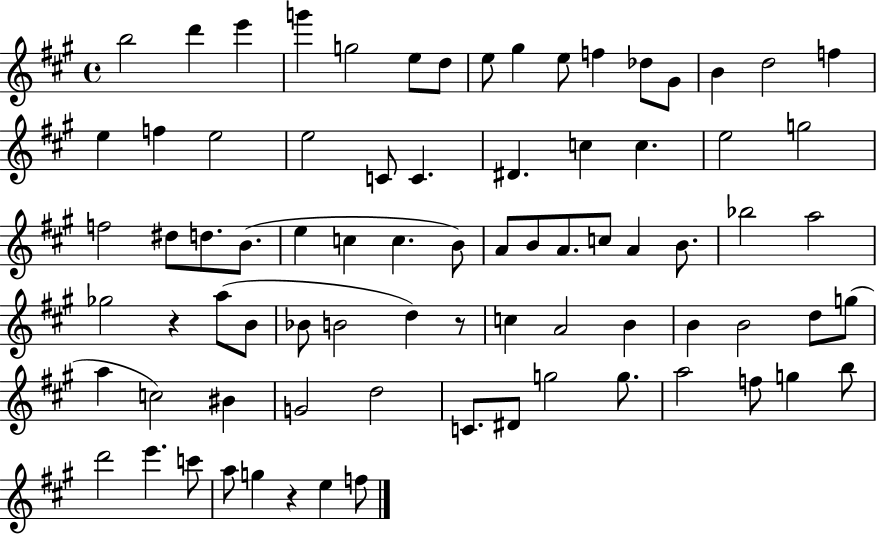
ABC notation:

X:1
T:
M:C
L:1/8
K:A
b4 d'2 e'2 | =g'2 =g4 e d | e g2 e =f2 _d G | B2 d4 =f2 |
e2 =f2 e4 | e4 =C =C3 | ^D3 =c2 =c3 | e4 =g4 |
=f4 ^d =d3/2 (B3/2 | e2 =c2 =c3 B) | A B A3/2 =c A2 B3/2 | _b4 a4 |
_g4 z2 (a B | _B =B4 d2) z | =c2 A4 B2 | B2 B4 d (=g |
a2 =c4) ^B2 | =G4 d4 | =C3/2 ^D =g4 =g3/2 | a4 =f =g2 b |
d'4 e'3 =c' | a =g2 z2 e2 =f |]